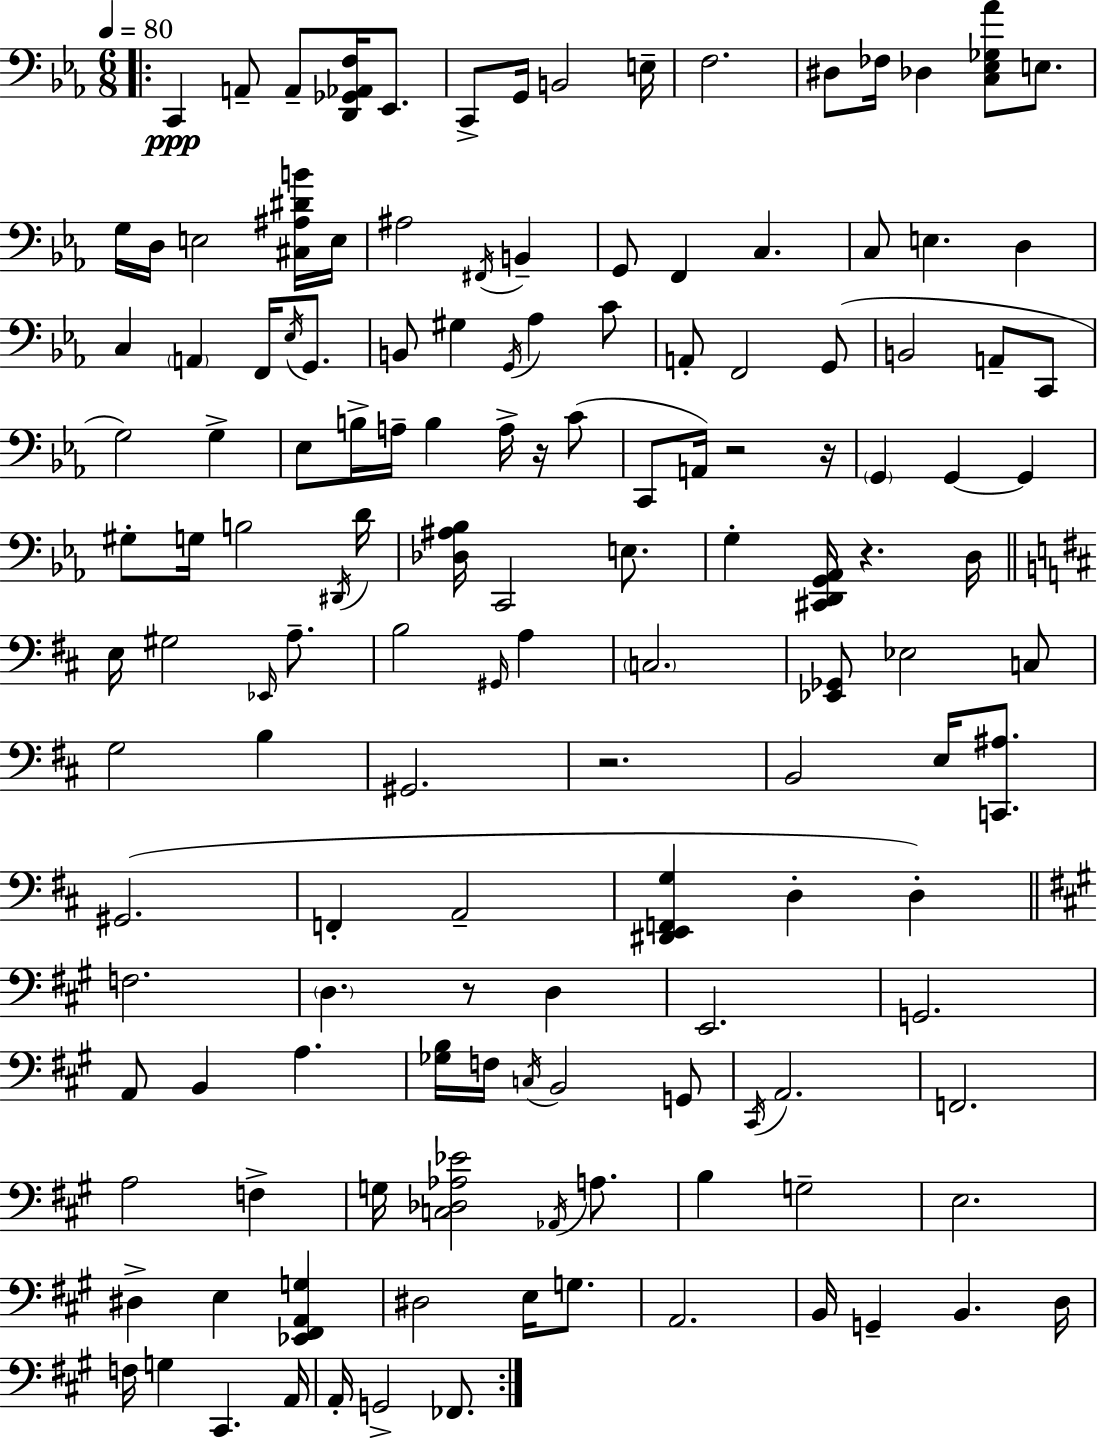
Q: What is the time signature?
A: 6/8